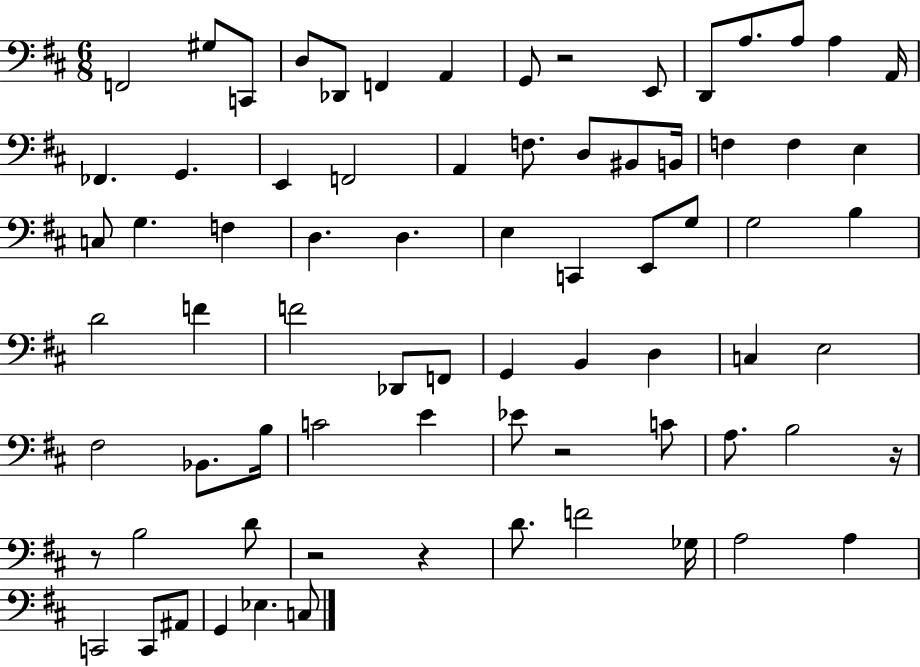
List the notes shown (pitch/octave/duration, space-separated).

F2/h G#3/e C2/e D3/e Db2/e F2/q A2/q G2/e R/h E2/e D2/e A3/e. A3/e A3/q A2/s Fb2/q. G2/q. E2/q F2/h A2/q F3/e. D3/e B#2/e B2/s F3/q F3/q E3/q C3/e G3/q. F3/q D3/q. D3/q. E3/q C2/q E2/e G3/e G3/h B3/q D4/h F4/q F4/h Db2/e F2/e G2/q B2/q D3/q C3/q E3/h F#3/h Bb2/e. B3/s C4/h E4/q Eb4/e R/h C4/e A3/e. B3/h R/s R/e B3/h D4/e R/h R/q D4/e. F4/h Gb3/s A3/h A3/q C2/h C2/e A#2/e G2/q Eb3/q. C3/e